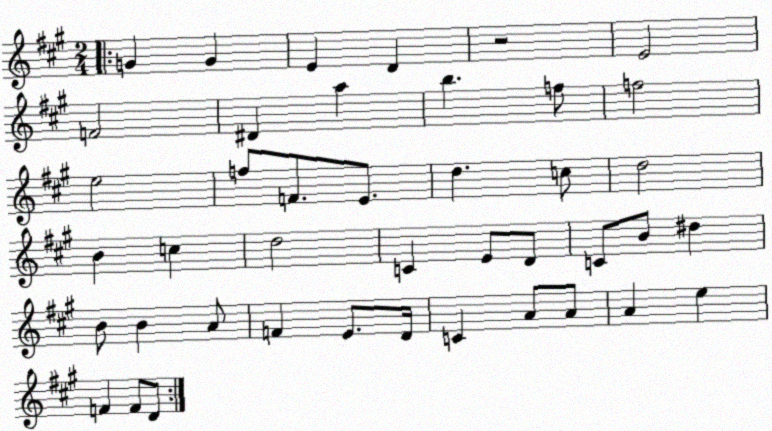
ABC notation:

X:1
T:
M:2/4
L:1/8
K:A
|: =G2 =G2 | E2 D2 | z4 | E4 |
=F4 | ^D2 a2 | b3 =f | =f4 |
e4 | =f =F3/2 E3/2 | d3 =c | d4 |
B2 =c2 | d4 | =C2 E D | =C B ^d2 |
B B2 A | =F2 E3/2 D/2 | =C2 A A | A2 e2 |
=F2 =F D :|